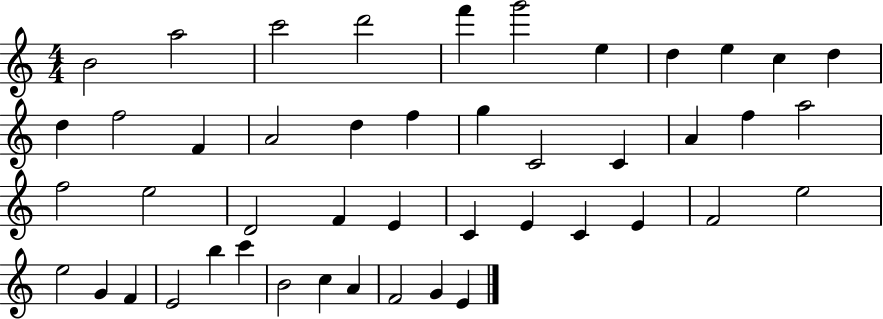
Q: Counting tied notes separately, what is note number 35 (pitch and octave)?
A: E5